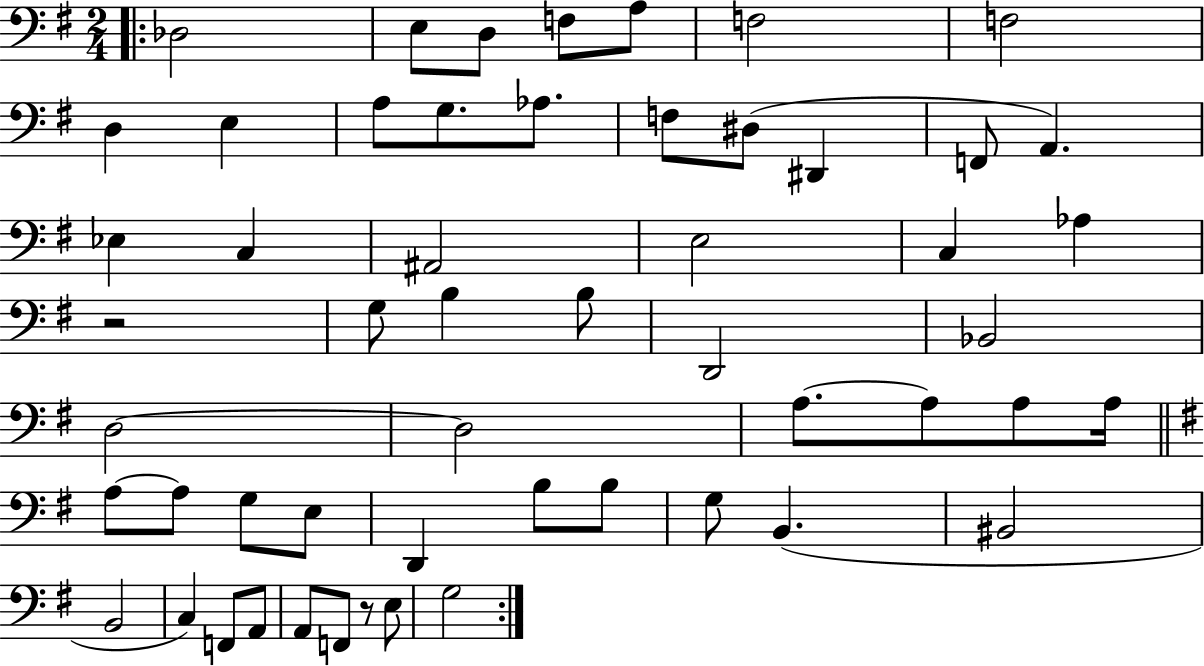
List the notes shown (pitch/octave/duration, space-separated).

Db3/h E3/e D3/e F3/e A3/e F3/h F3/h D3/q E3/q A3/e G3/e. Ab3/e. F3/e D#3/e D#2/q F2/e A2/q. Eb3/q C3/q A#2/h E3/h C3/q Ab3/q R/h G3/e B3/q B3/e D2/h Bb2/h D3/h D3/h A3/e. A3/e A3/e A3/s A3/e A3/e G3/e E3/e D2/q B3/e B3/e G3/e B2/q. B#2/h B2/h C3/q F2/e A2/e A2/e F2/e R/e E3/e G3/h